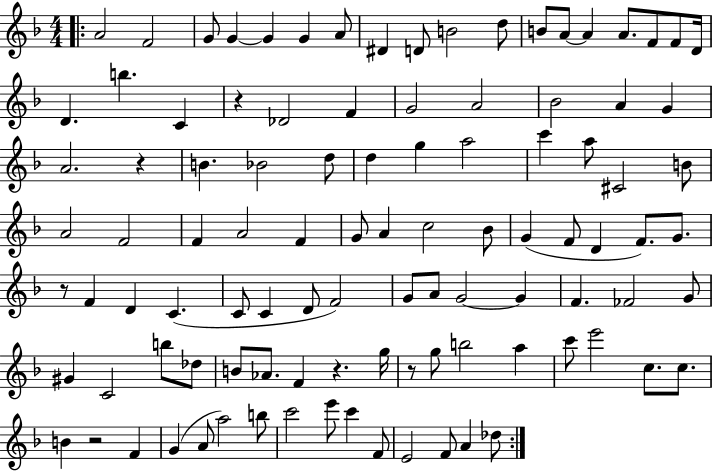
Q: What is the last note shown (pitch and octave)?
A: Db5